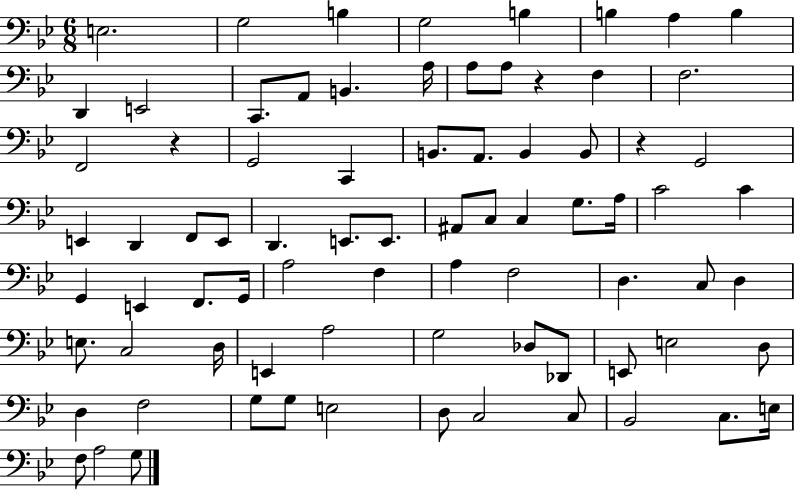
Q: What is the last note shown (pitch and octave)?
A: G3